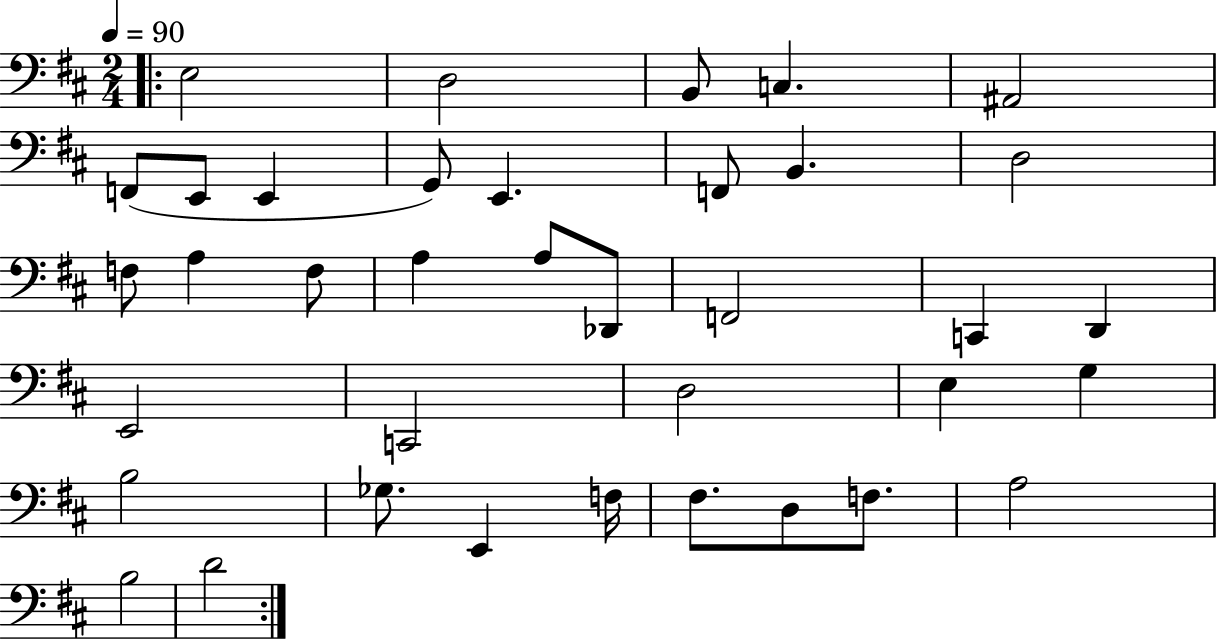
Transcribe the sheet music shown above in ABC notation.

X:1
T:
M:2/4
L:1/8
Q:1/4=90
K:D clef=bass
|: E,4 | D,4 | B,, =C,3 | ^A,,4 |
(=F,, E,, E,,2 | G,,) E,,3 | =F,, B,,3 | D,4 |
=F, A,2 =F, | A,2 A, _D,, | =F,,4 | =C,,2 D,,2 |
E,,4 | =C,,4 | D,4 | E,2 G,2 |
B,4 | _G,3/2 E,,2 =F,/2 | F,3/2 D, =F,3/2 | A,4 |
B,4 | D4 :|